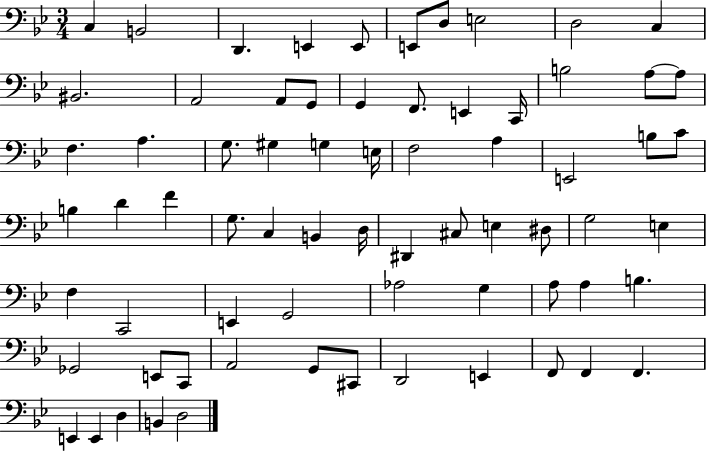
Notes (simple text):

C3/q B2/h D2/q. E2/q E2/e E2/e D3/e E3/h D3/h C3/q B#2/h. A2/h A2/e G2/e G2/q F2/e. E2/q C2/s B3/h A3/e A3/e F3/q. A3/q. G3/e. G#3/q G3/q E3/s F3/h A3/q E2/h B3/e C4/e B3/q D4/q F4/q G3/e. C3/q B2/q D3/s D#2/q C#3/e E3/q D#3/e G3/h E3/q F3/q C2/h E2/q G2/h Ab3/h G3/q A3/e A3/q B3/q. Gb2/h E2/e C2/e A2/h G2/e C#2/e D2/h E2/q F2/e F2/q F2/q. E2/q E2/q D3/q B2/q D3/h